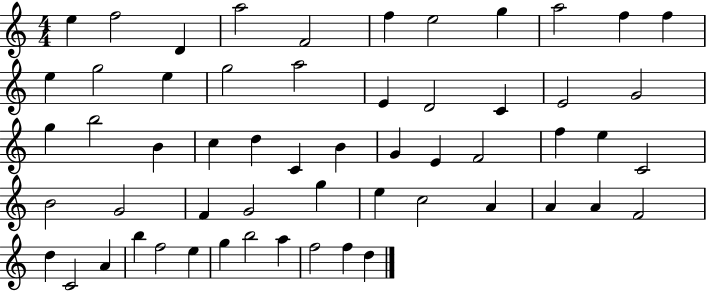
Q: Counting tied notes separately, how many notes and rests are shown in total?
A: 57